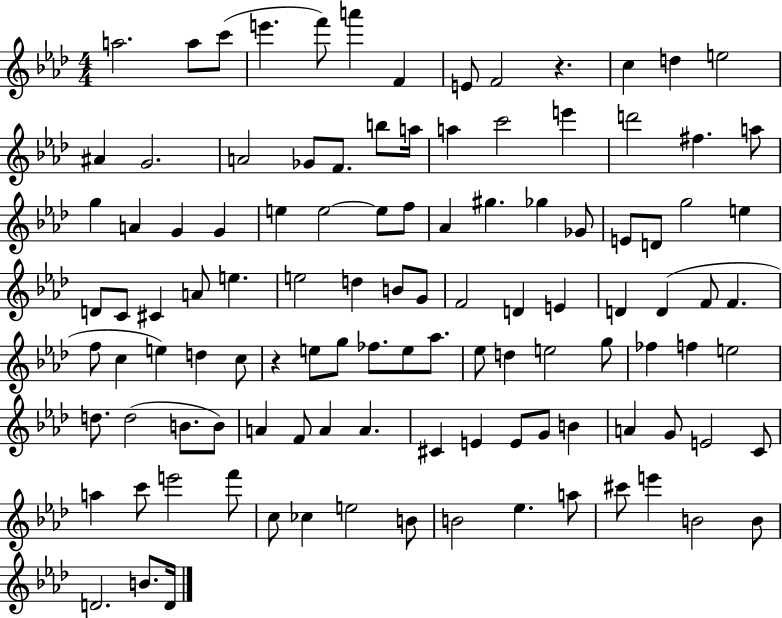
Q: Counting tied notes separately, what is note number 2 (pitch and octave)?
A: A5